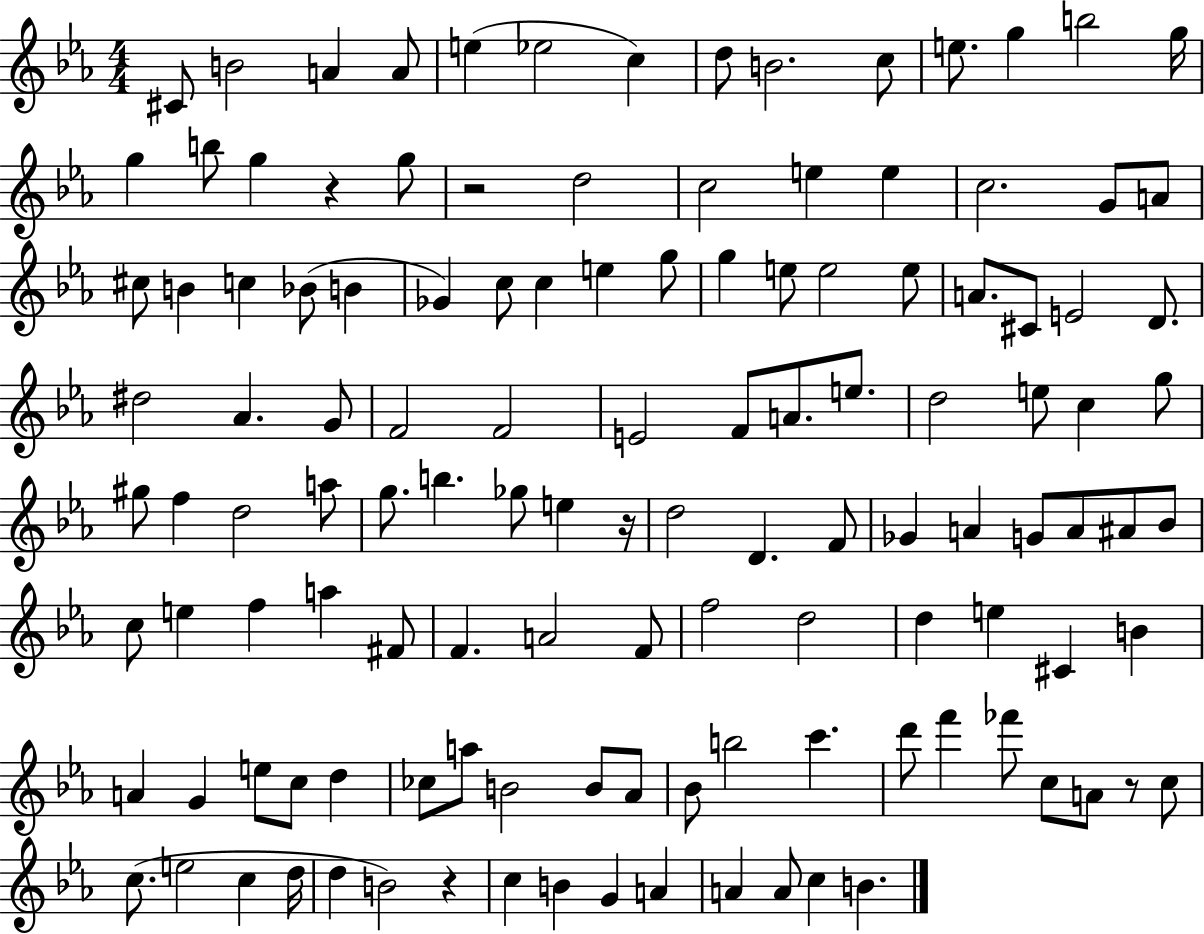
C#4/e B4/h A4/q A4/e E5/q Eb5/h C5/q D5/e B4/h. C5/e E5/e. G5/q B5/h G5/s G5/q B5/e G5/q R/q G5/e R/h D5/h C5/h E5/q E5/q C5/h. G4/e A4/e C#5/e B4/q C5/q Bb4/e B4/q Gb4/q C5/e C5/q E5/q G5/e G5/q E5/e E5/h E5/e A4/e. C#4/e E4/h D4/e. D#5/h Ab4/q. G4/e F4/h F4/h E4/h F4/e A4/e. E5/e. D5/h E5/e C5/q G5/e G#5/e F5/q D5/h A5/e G5/e. B5/q. Gb5/e E5/q R/s D5/h D4/q. F4/e Gb4/q A4/q G4/e A4/e A#4/e Bb4/e C5/e E5/q F5/q A5/q F#4/e F4/q. A4/h F4/e F5/h D5/h D5/q E5/q C#4/q B4/q A4/q G4/q E5/e C5/e D5/q Cb5/e A5/e B4/h B4/e Ab4/e Bb4/e B5/h C6/q. D6/e F6/q Fb6/e C5/e A4/e R/e C5/e C5/e. E5/h C5/q D5/s D5/q B4/h R/q C5/q B4/q G4/q A4/q A4/q A4/e C5/q B4/q.